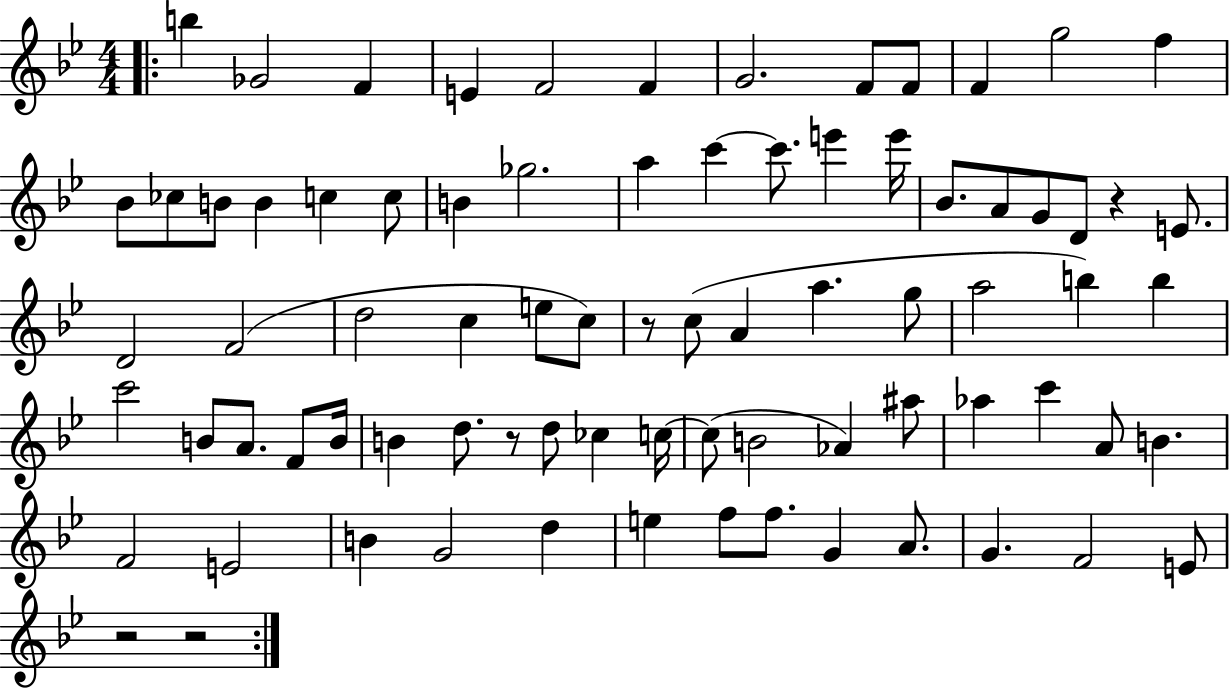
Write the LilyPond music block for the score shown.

{
  \clef treble
  \numericTimeSignature
  \time 4/4
  \key bes \major
  \repeat volta 2 { \bar ".|:" b''4 ges'2 f'4 | e'4 f'2 f'4 | g'2. f'8 f'8 | f'4 g''2 f''4 | \break bes'8 ces''8 b'8 b'4 c''4 c''8 | b'4 ges''2. | a''4 c'''4~ c'''8. e'''4 e'''16 | bes'8. a'8 g'8 d'8 r4 e'8. | \break d'2 f'2( | d''2 c''4 e''8 c''8) | r8 c''8( a'4 a''4. g''8 | a''2 b''4) b''4 | \break c'''2 b'8 a'8. f'8 b'16 | b'4 d''8. r8 d''8 ces''4 c''16~ | c''8( b'2 aes'4) ais''8 | aes''4 c'''4 a'8 b'4. | \break f'2 e'2 | b'4 g'2 d''4 | e''4 f''8 f''8. g'4 a'8. | g'4. f'2 e'8 | \break r2 r2 | }
}